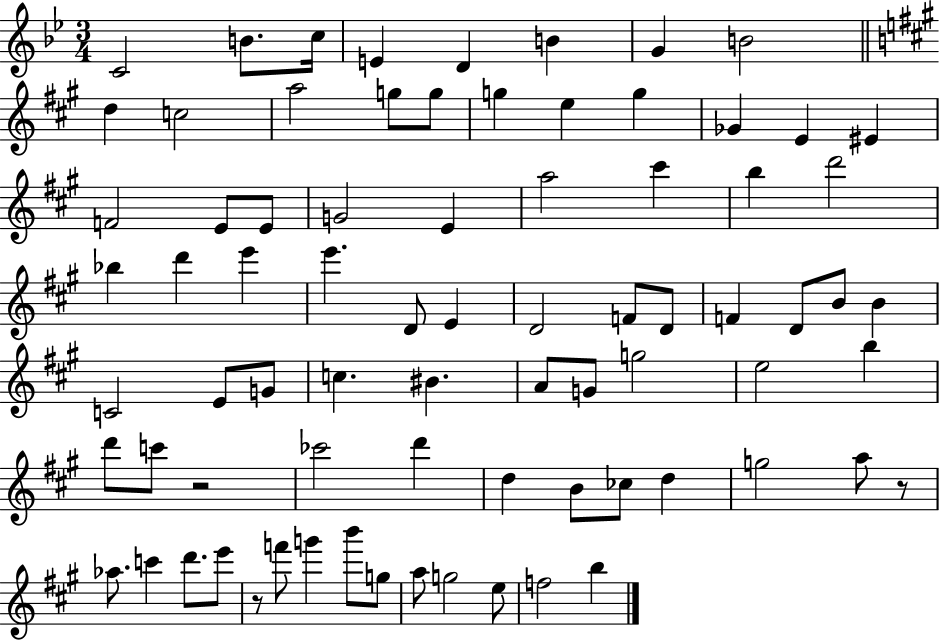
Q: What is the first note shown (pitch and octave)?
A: C4